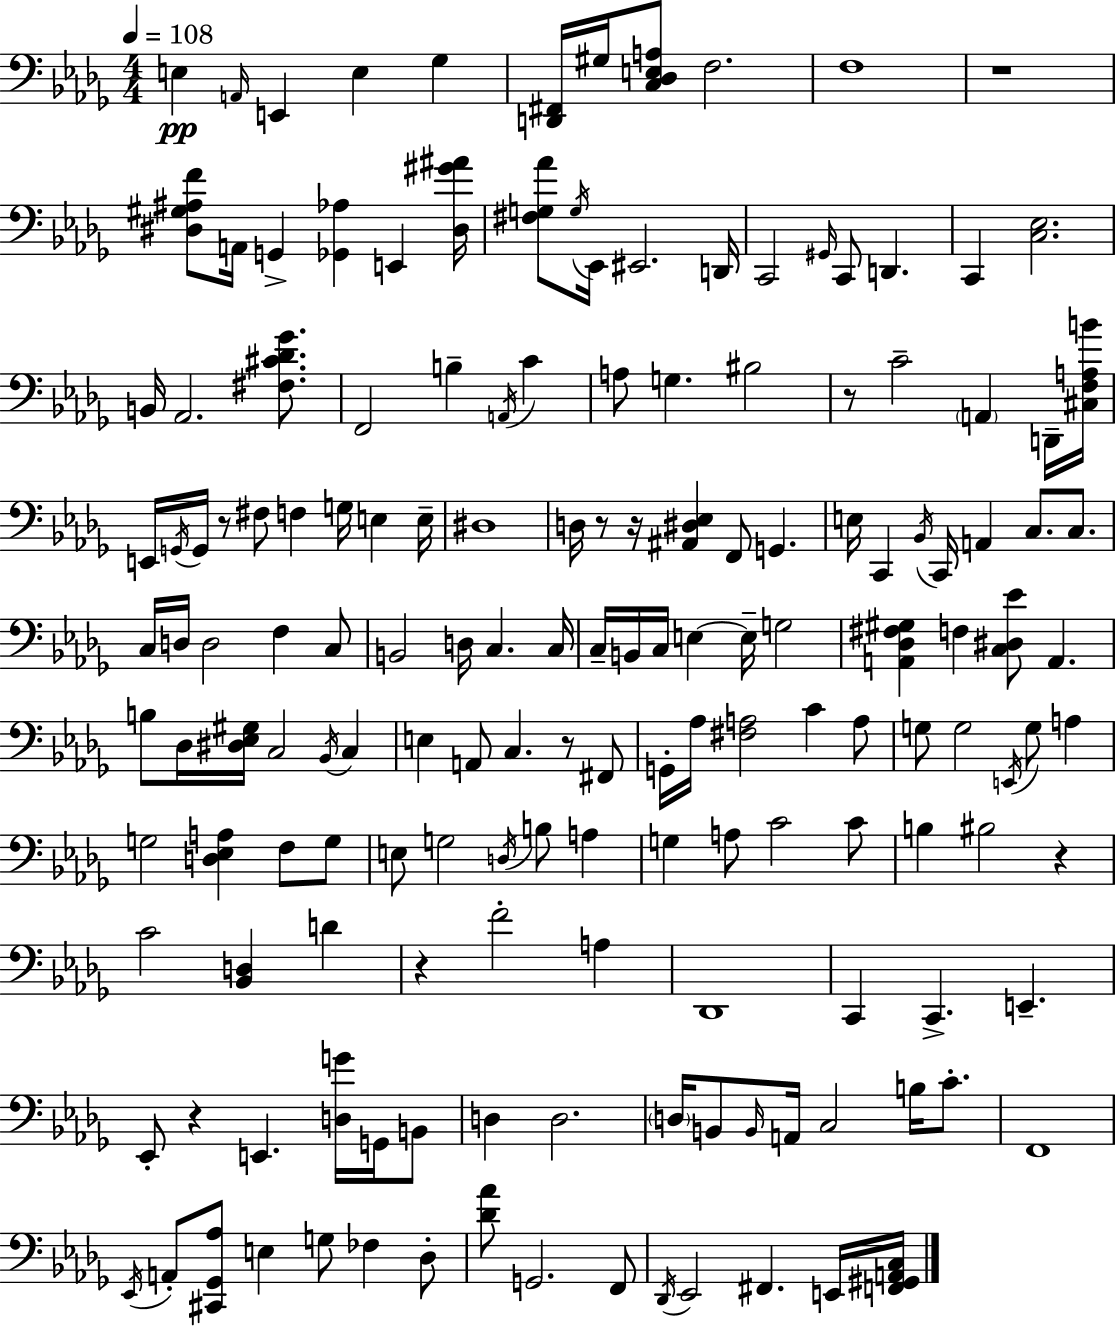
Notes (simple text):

E3/q {A2/s} E2/q E3/q Gb3/q [D2,F#2]/s G#3/s [C3,Db3,E3,A3]/e F3/h. F3/w R/w [D#3,G#3,A#3,F4]/e A2/s G2/q [Gb2,Ab3]/q E2/q [D#3,G#4,A#4]/s [F#3,G3,Ab4]/e {G3/s} Eb2/s E#2/h. D2/s C2/h {G#2/s} C2/e D2/q. C2/q [C3,Eb3]/h. B2/s Ab2/h. [F#3,C#4,Db4,Gb4]/e. F2/h B3/q {A2/s} C4/q A3/e G3/q. B#3/h R/e C4/h A2/q D2/s [C#3,F3,A3,B4]/s E2/s {G2/s} G2/s R/e F#3/e F3/q G3/s E3/q E3/s D#3/w D3/s R/e R/s [A#2,D#3,Eb3]/q F2/e G2/q. E3/s C2/q {Bb2/s} C2/s A2/q C3/e. C3/e. C3/s D3/s D3/h F3/q C3/e B2/h D3/s C3/q. C3/s C3/s B2/s C3/s E3/q E3/s G3/h [A2,Db3,F#3,G#3]/q F3/q [C3,D#3,Eb4]/e A2/q. B3/e Db3/s [D#3,Eb3,G#3]/s C3/h {Bb2/s} C3/q E3/q A2/e C3/q. R/e F#2/e G2/s Ab3/s [F#3,A3]/h C4/q A3/e G3/e G3/h {E2/s} G3/e A3/q G3/h [D3,Eb3,A3]/q F3/e G3/e E3/e G3/h {D3/s} B3/e A3/q G3/q A3/e C4/h C4/e B3/q B#3/h R/q C4/h [Bb2,D3]/q D4/q R/q F4/h A3/q Db2/w C2/q C2/q. E2/q. Eb2/e R/q E2/q. [D3,G4]/s G2/s B2/e D3/q D3/h. D3/s B2/e {B2/s} A2/s C3/h B3/s C4/e. F2/w {Eb2/s} A2/e [C#2,Gb2,Ab3]/e E3/q G3/e Fb3/q Db3/e [Db4,Ab4]/e G2/h. F2/e {Db2/s} Eb2/h F#2/q. E2/s [F2,G#2,A2,C3]/s